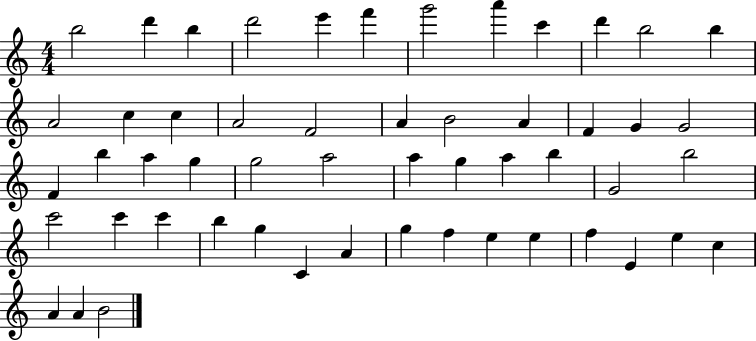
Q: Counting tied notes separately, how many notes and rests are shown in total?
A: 53